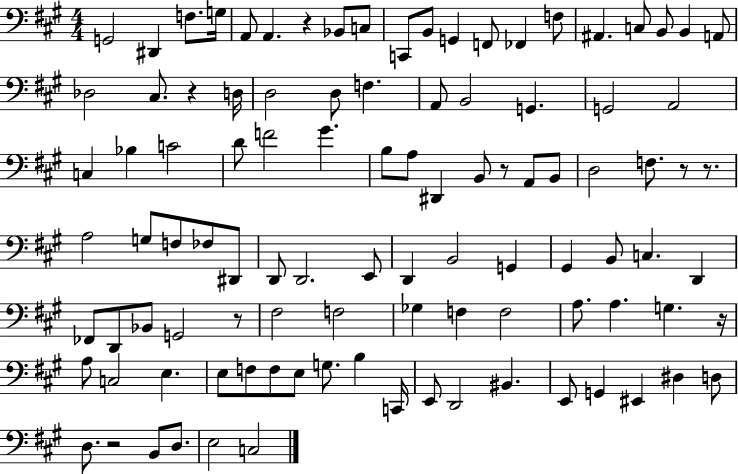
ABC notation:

X:1
T:
M:4/4
L:1/8
K:A clef=bass
=G,,4 ^D,,2 =F,3/2 =G,/2 | A,, A,,3 z2 _B,, =C, | =C,, B,, =G,,2 =F,, _F,,2 =F, | ^A,,3 =C, B,, B,,2 =A,, |
_D,4 C,3/2 z2 =D,/2 | D,4 D, =F,3 | A,, B,,4 =G,,3 | =G,,4 A,,4 |
=C,2 _B,2 =C4 | D =F4 G3 | B, A, ^D,,2 B,, z A,, B,, | D,4 =F,3/2 z z3/2 |
A,4 =G, =F, _F, ^D,, | D,, D,,6 E,, | D,,2 B,,4 =G,,2 | G,,2 B,, =C,3 D,,2 |
_F,, D,, _B,, =G,,4 z | F,4 =F,4 | _G,2 =F,2 =F,4 | A,3/2 A,3 =G,3 z/2 |
A, =C,4 E,3 | E, =F, =F, E, =G,3/2 B,2 =C,,/2 | E,, D,,4 ^B,,3 | E,, =G,,2 ^E,,2 ^D,2 =D, |
D,3/2 z4 B,, D,3/2 | E,4 =C,4 |]